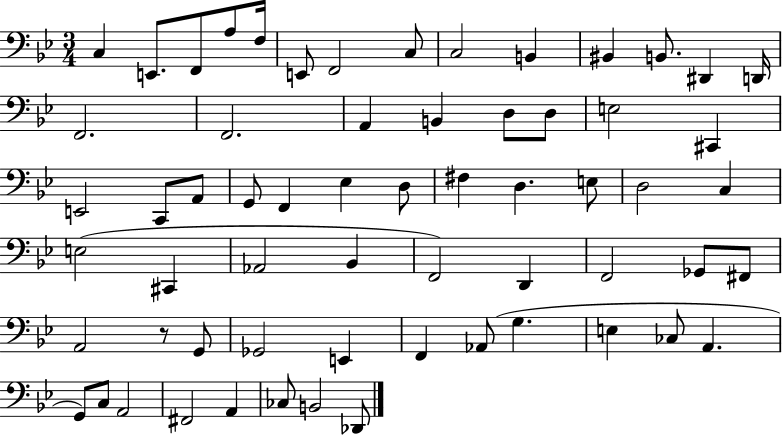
X:1
T:
M:3/4
L:1/8
K:Bb clef=bass
C,2 =E,,3/2 F,, A, F,/2 | =E,, F,,4 C, | C,4 =B,,2 | ^B,,2 =B,,3/2 ^D,,2 =D,,/2 |
F,,6 | F,,6 | A,,2 =B,,2 D, D, | =E,4 ^C,,2 |
=E,,4 C,, A,, | G,, F,,2 E,2 D, | ^F,2 D,3 =E, | D,4 C,2 |
(=E,4 ^C,,2 | _A,,4 B,,2 | F,,4) D,,2 | F,,4 _G,, ^F,, |
A,,4 z G,, | _G,,4 =E,,2 | F,,2 (_A,, G,3 | =E,2 _C, A,,3 |
G,,) C, A,,4 | ^F,,4 A,,2 | _C, =B,,4 _D,, |]